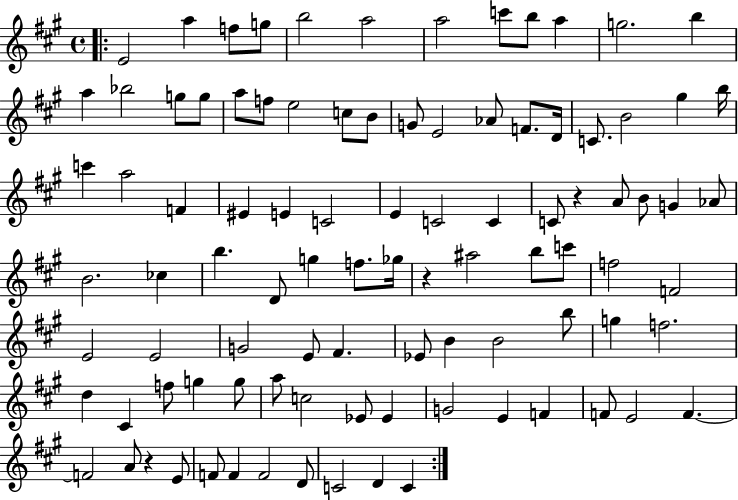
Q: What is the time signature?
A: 4/4